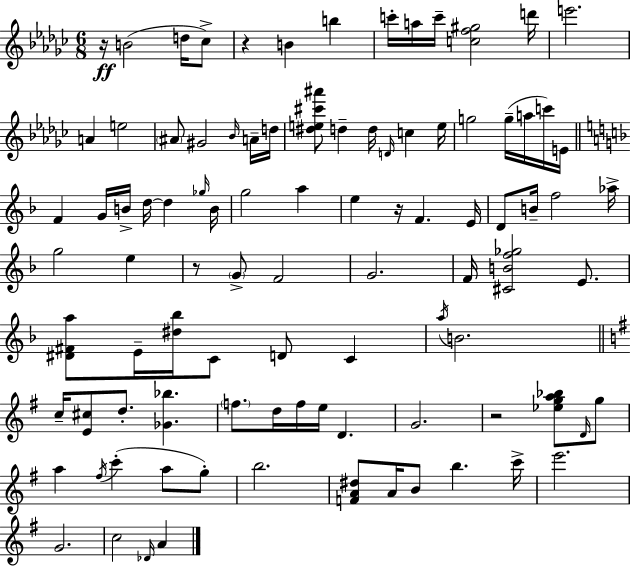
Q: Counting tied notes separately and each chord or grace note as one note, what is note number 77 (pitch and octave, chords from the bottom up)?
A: C6